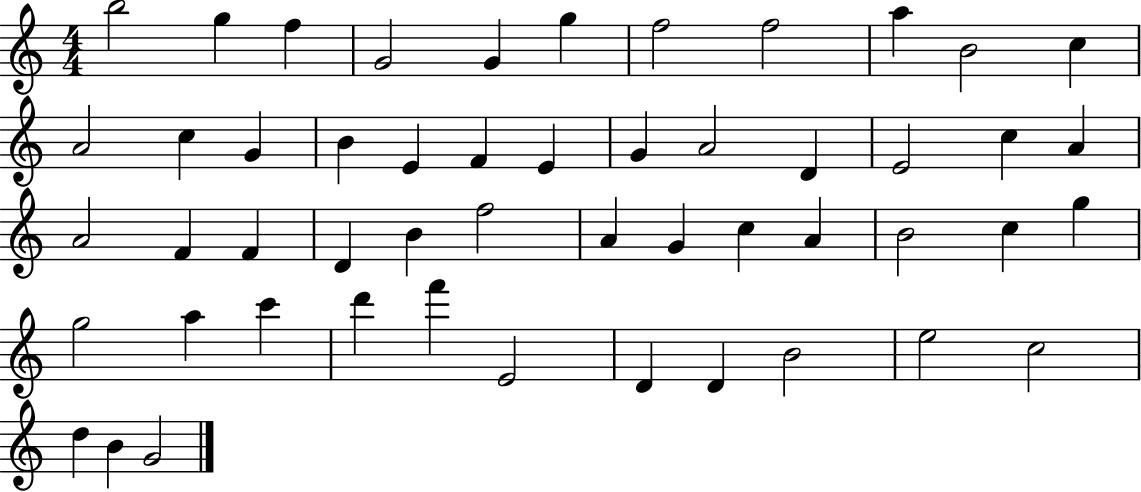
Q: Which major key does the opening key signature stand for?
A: C major